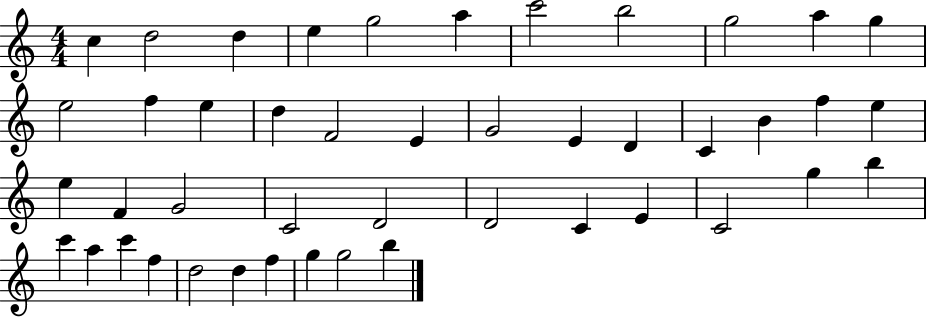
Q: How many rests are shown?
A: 0